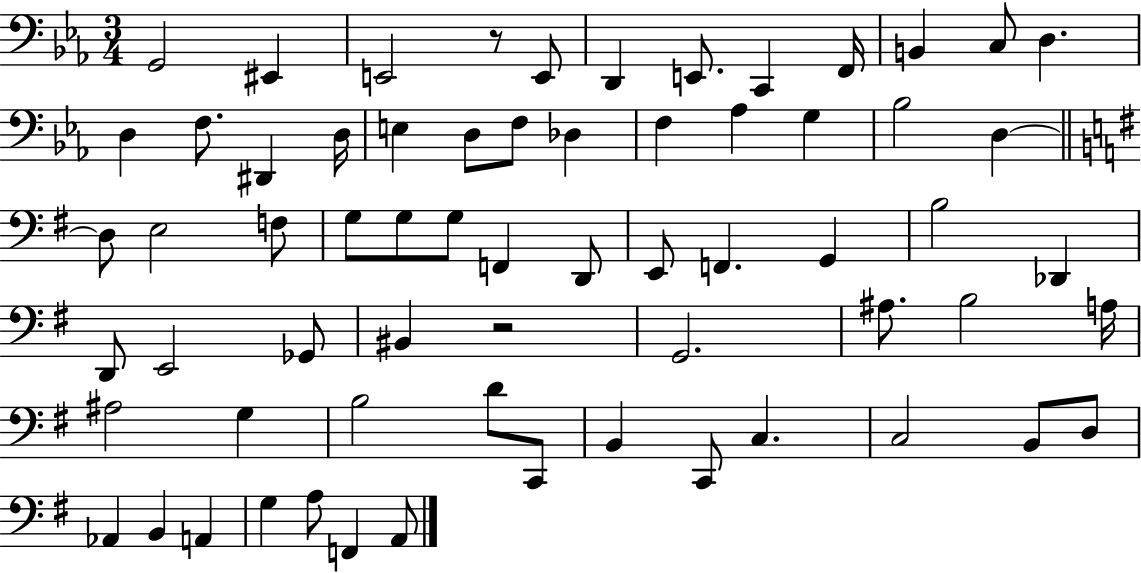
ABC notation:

X:1
T:
M:3/4
L:1/8
K:Eb clef=bass
G,,4 ^E,,2 | =E,,4 z =E,, | D,,2 =E,,3/2 C,,2 F,,/2 | =B,,2 C, D,3 |
D,2 F,3/2 ^D,,2 =D,/2 | =E,2 D, F, _D,2 | F,2 A,2 G,2 | B,4 D,2- ||
K:G clef=bass
D, E,4 =F, | G, G, G, =F,,2 D,, | E,, =F,,3 G,,2 | B,4 _D,,2 |
D,, E,,4 _G,, | ^B,,2 z4 | G,,6 | ^A,3/2 B,4 =A,/2 |
^A,4 G,2 | B,4 D C,, | B,,2 C,, C,3 | C,4 B,, D, |
_A,,2 B,,2 =A,,2 | G,2 A, =F,,2 A,, |]